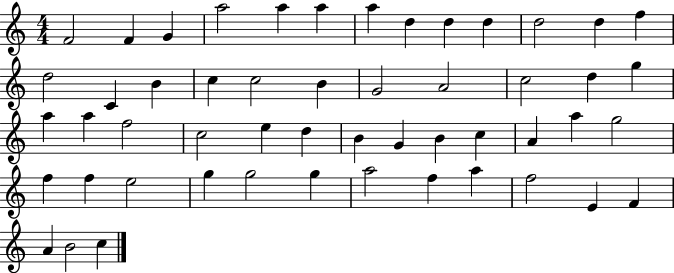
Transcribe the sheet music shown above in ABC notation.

X:1
T:
M:4/4
L:1/8
K:C
F4 F2 G2 | a4 a2 a2 | a2 d2 d2 d2 | d4 d2 f2 |
d4 C2 B2 | c2 c4 B2 | G4 A4 | c4 d2 g2 |
a2 a2 f4 | c4 e2 d2 | B2 G2 B2 c2 | A2 a2 g4 |
f2 f2 e4 | g2 g4 g2 | a4 f2 a2 | f4 E2 F2 |
A2 B4 c2 |]